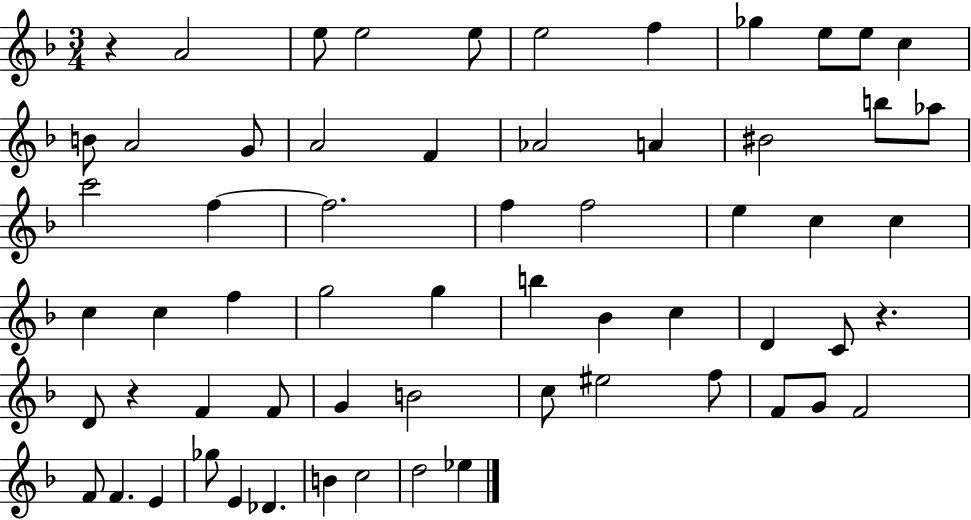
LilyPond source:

{
  \clef treble
  \numericTimeSignature
  \time 3/4
  \key f \major
  r4 a'2 | e''8 e''2 e''8 | e''2 f''4 | ges''4 e''8 e''8 c''4 | \break b'8 a'2 g'8 | a'2 f'4 | aes'2 a'4 | bis'2 b''8 aes''8 | \break c'''2 f''4~ | f''2. | f''4 f''2 | e''4 c''4 c''4 | \break c''4 c''4 f''4 | g''2 g''4 | b''4 bes'4 c''4 | d'4 c'8 r4. | \break d'8 r4 f'4 f'8 | g'4 b'2 | c''8 eis''2 f''8 | f'8 g'8 f'2 | \break f'8 f'4. e'4 | ges''8 e'4 des'4. | b'4 c''2 | d''2 ees''4 | \break \bar "|."
}